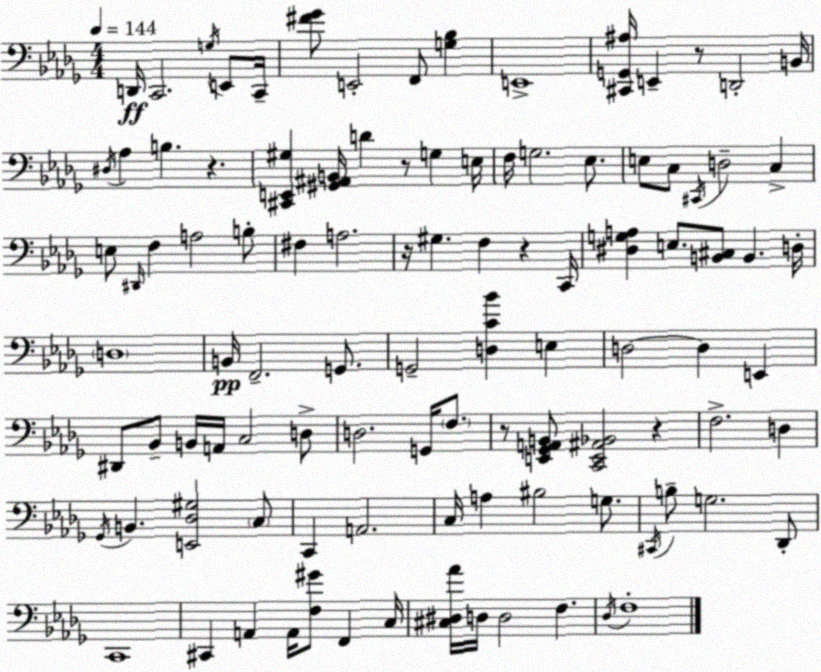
X:1
T:
M:4/4
L:1/8
Q:1/4=144
K:Bbm clef=bass
!ff!=D,,/2 C,,6 {/=G,/2} =E,, !tenuto!C,,/2 | [^FG] .=E,,4 =F,, [=G,B,]2 | !accent!=E,,8 | [^C,,=G,,^A,]/2 !tenuto!=E,,2 z .=D,,4 =B,,/2 |
{/^D,/2} A,2 =B,3 z3 | [^C,,=E,,^G,]2 [^G,,^A,,=B,,]/2 =D2 z =G,2 =E,/2 | F,/2 =G,6 E,3/2 | =E, C, {/^C,,/2} !tenuto!=D,4 !accent!=C,2 |
=E, {^D,,/2} F,2 =A,4 .=B, | ^F,2 =A,6 | z/2 ^G,3 F,2 z2 C,,/2 | [^D,=G,=A,]2 =E,3/2 [=B,,^C,] =B,,3 .=D,/2 |
=D,8 | !pp!=B,,/2 !tenuto!F,,6 =G,,3/2 | !tenuto!=G,,4 [=D,CB]2 =E,2 | =D,4- =D,2 =E,,2 |
^D,, !tenuto!B,, =B,,/2 =A,,/2 C,4 !accent!=D, | =D,6 =G,,/2 F,3/2 | z [=E,,G,,=A,,=B,,] [C,,=E,,^A,,_B,,]4 z2 | !accent!F,6 =D,2 |
{/G,,/2} =B,,3 [=E,,D,^G,]4 C, | C,,2 =A,,6 | C,/2 =A,2 ^B,4 =G,3/2 | {/^C,,/2} !tenuto!=B, =G,6 .D,, |
C,,8 | ^C,,2 =A,,2 =A,,/2 [F,^G] F,,2 =C,/2 | [^C,^D,A]/2 =D,/2 =D,4 F,3 | {/D,/2} .F,8 |]